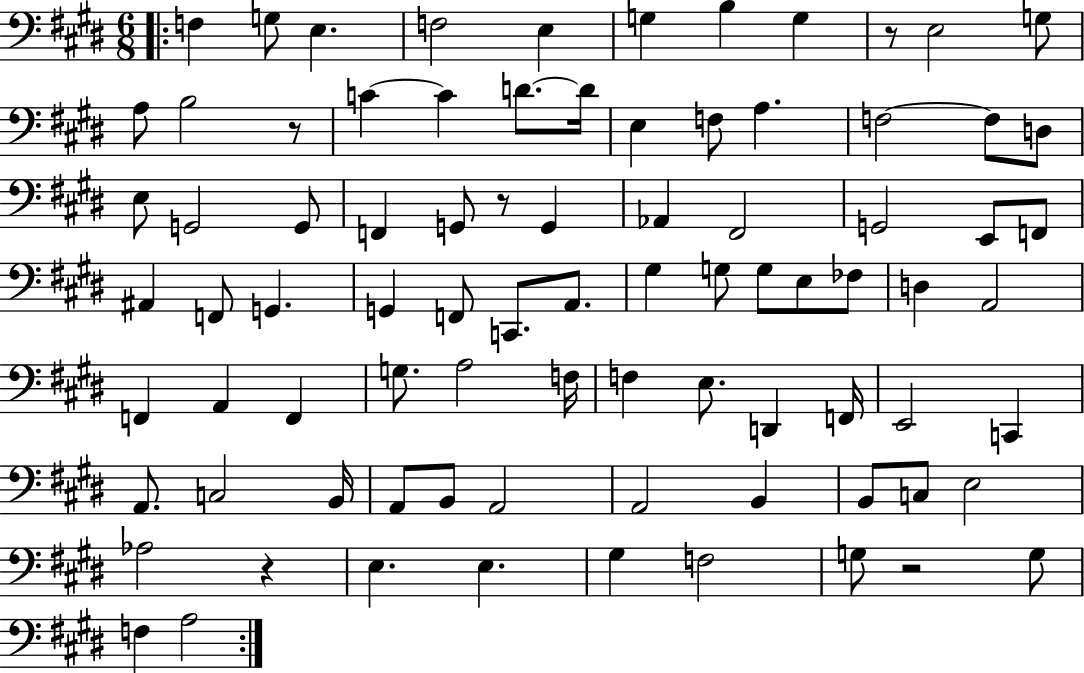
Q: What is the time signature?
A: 6/8